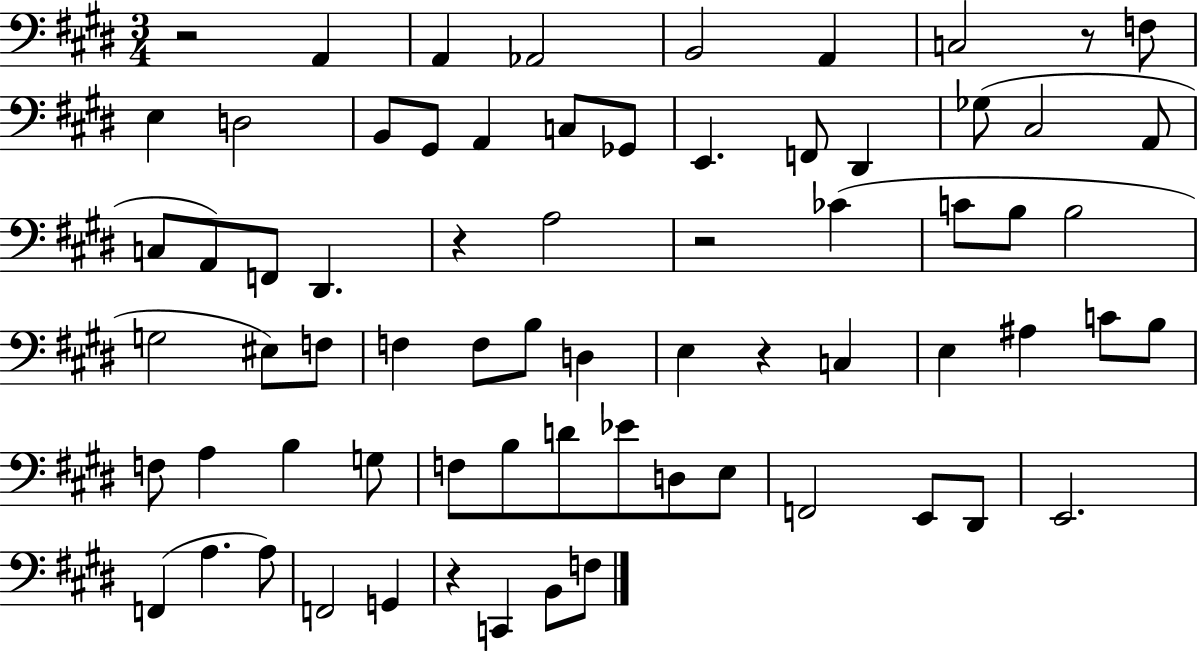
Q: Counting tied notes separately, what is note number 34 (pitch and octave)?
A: F3